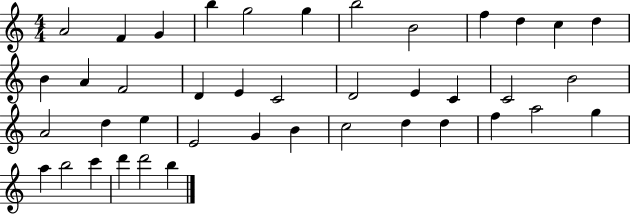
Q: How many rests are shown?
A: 0